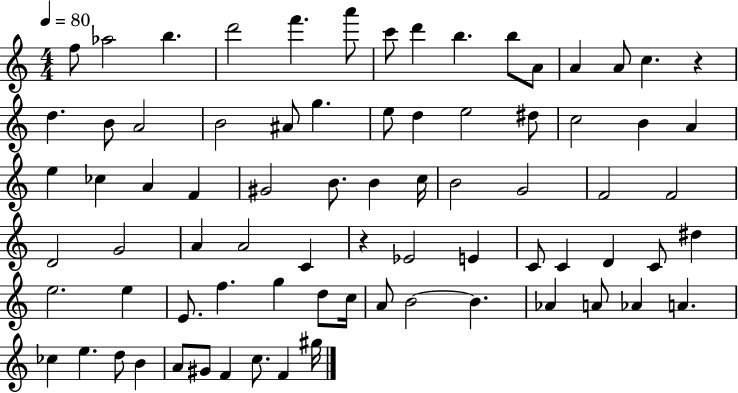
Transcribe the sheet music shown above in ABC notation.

X:1
T:
M:4/4
L:1/8
Q:1/4=80
K:C
f _a4 b3 | d'4 f'3 a' | c' d'2 b3 b A | A2 A c3 z2 |
d3 B A4 | B4 ^A g3 | e d2 e4 ^d | c4 B2 A2 |
e2 _c2 A2 F2 | ^G4 B3/2 B2 c/2 | B4 G4 | F4 F4 |
D4 G4 | A2 A4 C2 | z2 _E4 =E2 | C C2 D2 C ^d2 |
e6 e2 | E3/2 f3 g2 d c/2 | A B4- B3 | _A2 =A _A2 =A3 |
_c2 e3 d B2 | A ^G F2 c3/2 F2 ^g/2 |]